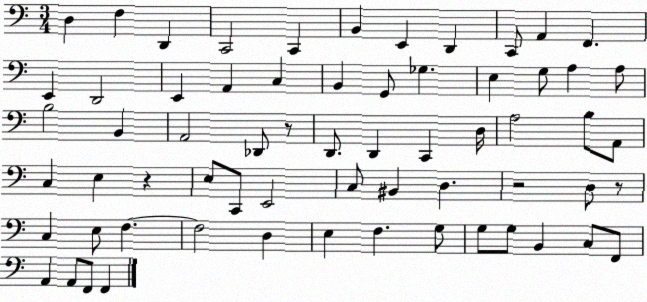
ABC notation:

X:1
T:
M:3/4
L:1/8
K:C clef=bass
D,2 F,2 D,,2 | C,,4 C,,2 | B,,2 E,,2 D,,2 | C,, A,,2 F,,3 |
E,,2 D,,4 | E,,2 A,,2 C,2 | B,,2 G,, _G,3 | E,2 G, A,2 A, |
B,4 B,,2 | A,,4 _D,, z | D,,3/2 D,,2 C,,2 D,/2 | A,4 B, A,, |
C,2 E,2 z2 | E, C,, E,,4 | C, ^B,,2 D,3 | z4 D, z |
C,2 E, F,3- | F,4 D,2 | E,2 F,3 G, | G, G, B,,2 C, F,, |
A,,2 A,, F,, F,,2 |]